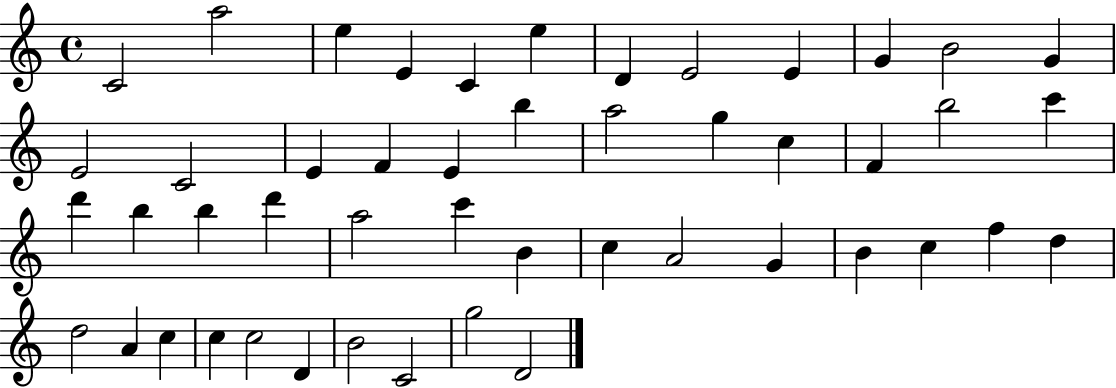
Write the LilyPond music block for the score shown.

{
  \clef treble
  \time 4/4
  \defaultTimeSignature
  \key c \major
  c'2 a''2 | e''4 e'4 c'4 e''4 | d'4 e'2 e'4 | g'4 b'2 g'4 | \break e'2 c'2 | e'4 f'4 e'4 b''4 | a''2 g''4 c''4 | f'4 b''2 c'''4 | \break d'''4 b''4 b''4 d'''4 | a''2 c'''4 b'4 | c''4 a'2 g'4 | b'4 c''4 f''4 d''4 | \break d''2 a'4 c''4 | c''4 c''2 d'4 | b'2 c'2 | g''2 d'2 | \break \bar "|."
}